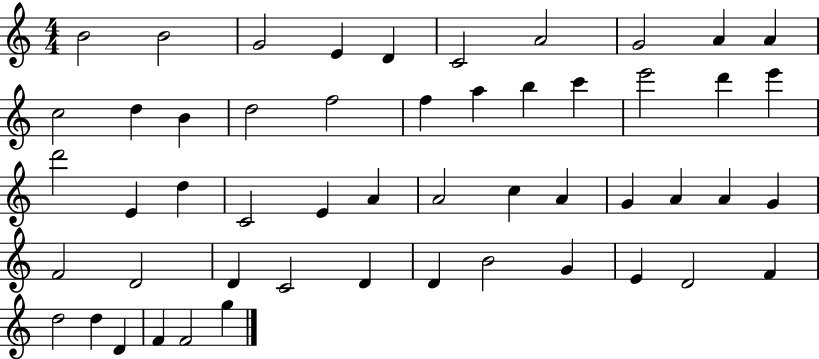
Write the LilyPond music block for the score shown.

{
  \clef treble
  \numericTimeSignature
  \time 4/4
  \key c \major
  b'2 b'2 | g'2 e'4 d'4 | c'2 a'2 | g'2 a'4 a'4 | \break c''2 d''4 b'4 | d''2 f''2 | f''4 a''4 b''4 c'''4 | e'''2 d'''4 e'''4 | \break d'''2 e'4 d''4 | c'2 e'4 a'4 | a'2 c''4 a'4 | g'4 a'4 a'4 g'4 | \break f'2 d'2 | d'4 c'2 d'4 | d'4 b'2 g'4 | e'4 d'2 f'4 | \break d''2 d''4 d'4 | f'4 f'2 g''4 | \bar "|."
}